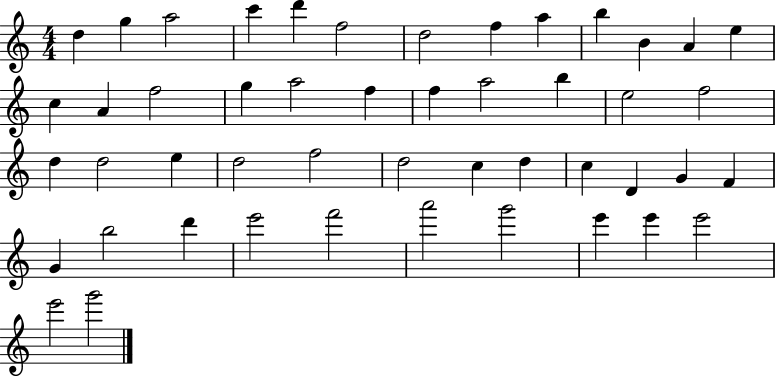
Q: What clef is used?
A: treble